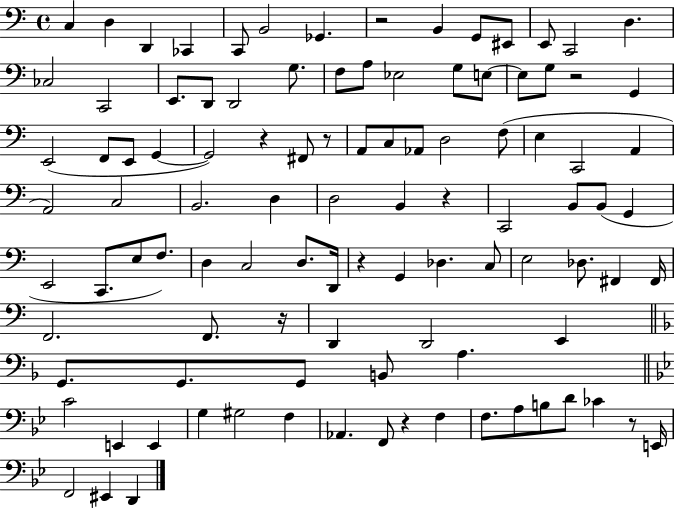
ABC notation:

X:1
T:
M:C
L:1/8
K:C clef=bass
C,2 D,2 D,,2 _C,,2 | C,, B,,4 _G,,3 | z4 B,,2 G,, ^E,, | E,, C,,4 D,3 |
_C,4 =C,,4 | E,,3/2 D,, D,,4 G,3/2 | F, A, _E,4 G, =E,- | E, G, z4 G,,2 |
(E,,4 F,, E,, G,,2- | G,,4) z2 ^F,, z | A,, C, _A,, D,4 (F, | E,2 C,,4 A,,2 |
A,,4) C,4 | B,,6 D,2 | D,4 B,,2 z2 | C,,4 B,, (B,, G,,2 |
E,,4 C,,3/2 E, F,3/2) | D,2 C,4 D,3/2 D,,/2 | z2 G,,2 _D,3 C, | E,4 _D,3/2 ^F,,2 ^F,,/2 |
F,,6 F,,3/2 z/2 | D,,2 D,,4 E,,2 ||
K:F clef=bass
G,,3/2 G,,3/2 G,, =B,, A,3 ||
K:Bb clef=bass
C4 =E,,2 =E,,2 | G,2 ^G,4 F,2 | _A,,3 F,, z2 F,2 | F,3/2 A, =B, D _C2 z =E,,/2 |
F,,4 ^E,,2 D,,2 |]